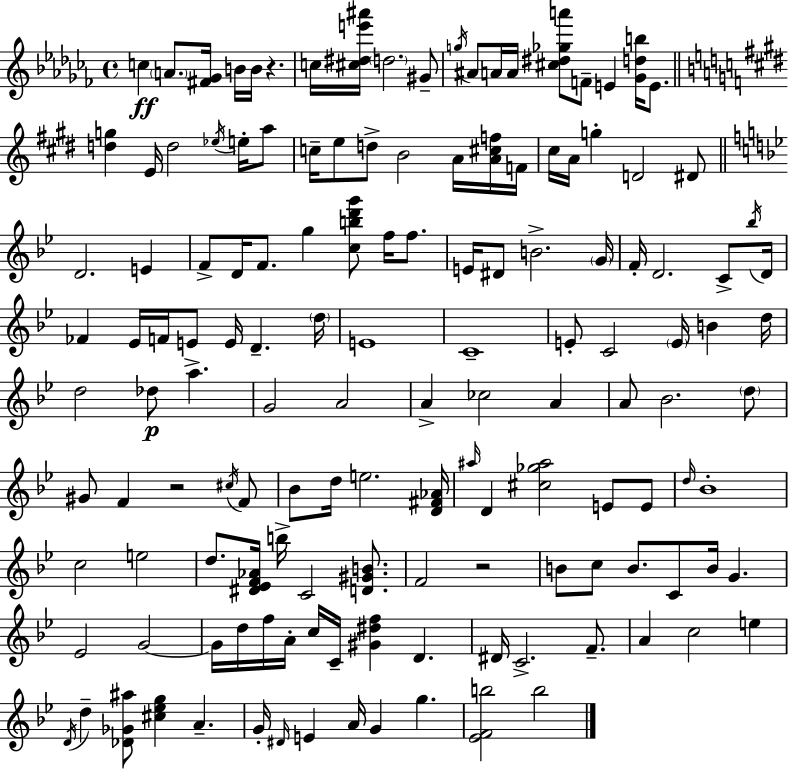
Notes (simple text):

C5/q A4/e. [F#4,Gb4]/s B4/s B4/s R/q. C5/s [C#5,D#5,E6,A#6]/s D5/h. G#4/e {G5/s} A#4/e A4/s A4/s [C#5,D#5,Gb5,A6]/e F4/e E4/q [Gb4,D5,B5]/s E4/e. [D5,G5]/q E4/s D5/h {Eb5/s} E5/s A5/e C5/s E5/e D5/e B4/h A4/s [A4,C#5,F5]/s F4/s C#5/s A4/s G5/q D4/h D#4/e D4/h. E4/q F4/e D4/s F4/e. G5/q [C5,B5,D6,G6]/e F5/s F5/e. E4/s D#4/e B4/h. G4/s F4/s D4/h. C4/e {Bb5/s} D4/s Fb4/q Eb4/s F4/s E4/e E4/s D4/q. D5/s E4/w C4/w E4/e C4/h E4/s B4/q D5/s D5/h Db5/e A5/q. G4/h A4/h A4/q Cb5/h A4/q A4/e Bb4/h. D5/e G#4/e F4/q R/h {C#5/s} F4/e Bb4/e D5/s E5/h. [D4,F#4,Ab4]/s {A#5/s} D4/q [C#5,Gb5,A#5]/h E4/e E4/e {D5/s} Bb4/w C5/h E5/h D5/e. [D#4,Eb4,F4,Ab4]/s B5/s C4/h [D4,G#4,B4]/e. F4/h R/h B4/e C5/e B4/e. C4/e B4/s G4/q. Eb4/h G4/h G4/s D5/s F5/s A4/s C5/s C4/s [G#4,D#5,F5]/q D4/q. D#4/s C4/h. F4/e. A4/q C5/h E5/q {D4/s} D5/q [Db4,Gb4,A#5]/e [C#5,Eb5,G5]/q A4/q. G4/s {D#4/s} E4/q A4/s G4/q G5/q. [Eb4,F4,B5]/h B5/h